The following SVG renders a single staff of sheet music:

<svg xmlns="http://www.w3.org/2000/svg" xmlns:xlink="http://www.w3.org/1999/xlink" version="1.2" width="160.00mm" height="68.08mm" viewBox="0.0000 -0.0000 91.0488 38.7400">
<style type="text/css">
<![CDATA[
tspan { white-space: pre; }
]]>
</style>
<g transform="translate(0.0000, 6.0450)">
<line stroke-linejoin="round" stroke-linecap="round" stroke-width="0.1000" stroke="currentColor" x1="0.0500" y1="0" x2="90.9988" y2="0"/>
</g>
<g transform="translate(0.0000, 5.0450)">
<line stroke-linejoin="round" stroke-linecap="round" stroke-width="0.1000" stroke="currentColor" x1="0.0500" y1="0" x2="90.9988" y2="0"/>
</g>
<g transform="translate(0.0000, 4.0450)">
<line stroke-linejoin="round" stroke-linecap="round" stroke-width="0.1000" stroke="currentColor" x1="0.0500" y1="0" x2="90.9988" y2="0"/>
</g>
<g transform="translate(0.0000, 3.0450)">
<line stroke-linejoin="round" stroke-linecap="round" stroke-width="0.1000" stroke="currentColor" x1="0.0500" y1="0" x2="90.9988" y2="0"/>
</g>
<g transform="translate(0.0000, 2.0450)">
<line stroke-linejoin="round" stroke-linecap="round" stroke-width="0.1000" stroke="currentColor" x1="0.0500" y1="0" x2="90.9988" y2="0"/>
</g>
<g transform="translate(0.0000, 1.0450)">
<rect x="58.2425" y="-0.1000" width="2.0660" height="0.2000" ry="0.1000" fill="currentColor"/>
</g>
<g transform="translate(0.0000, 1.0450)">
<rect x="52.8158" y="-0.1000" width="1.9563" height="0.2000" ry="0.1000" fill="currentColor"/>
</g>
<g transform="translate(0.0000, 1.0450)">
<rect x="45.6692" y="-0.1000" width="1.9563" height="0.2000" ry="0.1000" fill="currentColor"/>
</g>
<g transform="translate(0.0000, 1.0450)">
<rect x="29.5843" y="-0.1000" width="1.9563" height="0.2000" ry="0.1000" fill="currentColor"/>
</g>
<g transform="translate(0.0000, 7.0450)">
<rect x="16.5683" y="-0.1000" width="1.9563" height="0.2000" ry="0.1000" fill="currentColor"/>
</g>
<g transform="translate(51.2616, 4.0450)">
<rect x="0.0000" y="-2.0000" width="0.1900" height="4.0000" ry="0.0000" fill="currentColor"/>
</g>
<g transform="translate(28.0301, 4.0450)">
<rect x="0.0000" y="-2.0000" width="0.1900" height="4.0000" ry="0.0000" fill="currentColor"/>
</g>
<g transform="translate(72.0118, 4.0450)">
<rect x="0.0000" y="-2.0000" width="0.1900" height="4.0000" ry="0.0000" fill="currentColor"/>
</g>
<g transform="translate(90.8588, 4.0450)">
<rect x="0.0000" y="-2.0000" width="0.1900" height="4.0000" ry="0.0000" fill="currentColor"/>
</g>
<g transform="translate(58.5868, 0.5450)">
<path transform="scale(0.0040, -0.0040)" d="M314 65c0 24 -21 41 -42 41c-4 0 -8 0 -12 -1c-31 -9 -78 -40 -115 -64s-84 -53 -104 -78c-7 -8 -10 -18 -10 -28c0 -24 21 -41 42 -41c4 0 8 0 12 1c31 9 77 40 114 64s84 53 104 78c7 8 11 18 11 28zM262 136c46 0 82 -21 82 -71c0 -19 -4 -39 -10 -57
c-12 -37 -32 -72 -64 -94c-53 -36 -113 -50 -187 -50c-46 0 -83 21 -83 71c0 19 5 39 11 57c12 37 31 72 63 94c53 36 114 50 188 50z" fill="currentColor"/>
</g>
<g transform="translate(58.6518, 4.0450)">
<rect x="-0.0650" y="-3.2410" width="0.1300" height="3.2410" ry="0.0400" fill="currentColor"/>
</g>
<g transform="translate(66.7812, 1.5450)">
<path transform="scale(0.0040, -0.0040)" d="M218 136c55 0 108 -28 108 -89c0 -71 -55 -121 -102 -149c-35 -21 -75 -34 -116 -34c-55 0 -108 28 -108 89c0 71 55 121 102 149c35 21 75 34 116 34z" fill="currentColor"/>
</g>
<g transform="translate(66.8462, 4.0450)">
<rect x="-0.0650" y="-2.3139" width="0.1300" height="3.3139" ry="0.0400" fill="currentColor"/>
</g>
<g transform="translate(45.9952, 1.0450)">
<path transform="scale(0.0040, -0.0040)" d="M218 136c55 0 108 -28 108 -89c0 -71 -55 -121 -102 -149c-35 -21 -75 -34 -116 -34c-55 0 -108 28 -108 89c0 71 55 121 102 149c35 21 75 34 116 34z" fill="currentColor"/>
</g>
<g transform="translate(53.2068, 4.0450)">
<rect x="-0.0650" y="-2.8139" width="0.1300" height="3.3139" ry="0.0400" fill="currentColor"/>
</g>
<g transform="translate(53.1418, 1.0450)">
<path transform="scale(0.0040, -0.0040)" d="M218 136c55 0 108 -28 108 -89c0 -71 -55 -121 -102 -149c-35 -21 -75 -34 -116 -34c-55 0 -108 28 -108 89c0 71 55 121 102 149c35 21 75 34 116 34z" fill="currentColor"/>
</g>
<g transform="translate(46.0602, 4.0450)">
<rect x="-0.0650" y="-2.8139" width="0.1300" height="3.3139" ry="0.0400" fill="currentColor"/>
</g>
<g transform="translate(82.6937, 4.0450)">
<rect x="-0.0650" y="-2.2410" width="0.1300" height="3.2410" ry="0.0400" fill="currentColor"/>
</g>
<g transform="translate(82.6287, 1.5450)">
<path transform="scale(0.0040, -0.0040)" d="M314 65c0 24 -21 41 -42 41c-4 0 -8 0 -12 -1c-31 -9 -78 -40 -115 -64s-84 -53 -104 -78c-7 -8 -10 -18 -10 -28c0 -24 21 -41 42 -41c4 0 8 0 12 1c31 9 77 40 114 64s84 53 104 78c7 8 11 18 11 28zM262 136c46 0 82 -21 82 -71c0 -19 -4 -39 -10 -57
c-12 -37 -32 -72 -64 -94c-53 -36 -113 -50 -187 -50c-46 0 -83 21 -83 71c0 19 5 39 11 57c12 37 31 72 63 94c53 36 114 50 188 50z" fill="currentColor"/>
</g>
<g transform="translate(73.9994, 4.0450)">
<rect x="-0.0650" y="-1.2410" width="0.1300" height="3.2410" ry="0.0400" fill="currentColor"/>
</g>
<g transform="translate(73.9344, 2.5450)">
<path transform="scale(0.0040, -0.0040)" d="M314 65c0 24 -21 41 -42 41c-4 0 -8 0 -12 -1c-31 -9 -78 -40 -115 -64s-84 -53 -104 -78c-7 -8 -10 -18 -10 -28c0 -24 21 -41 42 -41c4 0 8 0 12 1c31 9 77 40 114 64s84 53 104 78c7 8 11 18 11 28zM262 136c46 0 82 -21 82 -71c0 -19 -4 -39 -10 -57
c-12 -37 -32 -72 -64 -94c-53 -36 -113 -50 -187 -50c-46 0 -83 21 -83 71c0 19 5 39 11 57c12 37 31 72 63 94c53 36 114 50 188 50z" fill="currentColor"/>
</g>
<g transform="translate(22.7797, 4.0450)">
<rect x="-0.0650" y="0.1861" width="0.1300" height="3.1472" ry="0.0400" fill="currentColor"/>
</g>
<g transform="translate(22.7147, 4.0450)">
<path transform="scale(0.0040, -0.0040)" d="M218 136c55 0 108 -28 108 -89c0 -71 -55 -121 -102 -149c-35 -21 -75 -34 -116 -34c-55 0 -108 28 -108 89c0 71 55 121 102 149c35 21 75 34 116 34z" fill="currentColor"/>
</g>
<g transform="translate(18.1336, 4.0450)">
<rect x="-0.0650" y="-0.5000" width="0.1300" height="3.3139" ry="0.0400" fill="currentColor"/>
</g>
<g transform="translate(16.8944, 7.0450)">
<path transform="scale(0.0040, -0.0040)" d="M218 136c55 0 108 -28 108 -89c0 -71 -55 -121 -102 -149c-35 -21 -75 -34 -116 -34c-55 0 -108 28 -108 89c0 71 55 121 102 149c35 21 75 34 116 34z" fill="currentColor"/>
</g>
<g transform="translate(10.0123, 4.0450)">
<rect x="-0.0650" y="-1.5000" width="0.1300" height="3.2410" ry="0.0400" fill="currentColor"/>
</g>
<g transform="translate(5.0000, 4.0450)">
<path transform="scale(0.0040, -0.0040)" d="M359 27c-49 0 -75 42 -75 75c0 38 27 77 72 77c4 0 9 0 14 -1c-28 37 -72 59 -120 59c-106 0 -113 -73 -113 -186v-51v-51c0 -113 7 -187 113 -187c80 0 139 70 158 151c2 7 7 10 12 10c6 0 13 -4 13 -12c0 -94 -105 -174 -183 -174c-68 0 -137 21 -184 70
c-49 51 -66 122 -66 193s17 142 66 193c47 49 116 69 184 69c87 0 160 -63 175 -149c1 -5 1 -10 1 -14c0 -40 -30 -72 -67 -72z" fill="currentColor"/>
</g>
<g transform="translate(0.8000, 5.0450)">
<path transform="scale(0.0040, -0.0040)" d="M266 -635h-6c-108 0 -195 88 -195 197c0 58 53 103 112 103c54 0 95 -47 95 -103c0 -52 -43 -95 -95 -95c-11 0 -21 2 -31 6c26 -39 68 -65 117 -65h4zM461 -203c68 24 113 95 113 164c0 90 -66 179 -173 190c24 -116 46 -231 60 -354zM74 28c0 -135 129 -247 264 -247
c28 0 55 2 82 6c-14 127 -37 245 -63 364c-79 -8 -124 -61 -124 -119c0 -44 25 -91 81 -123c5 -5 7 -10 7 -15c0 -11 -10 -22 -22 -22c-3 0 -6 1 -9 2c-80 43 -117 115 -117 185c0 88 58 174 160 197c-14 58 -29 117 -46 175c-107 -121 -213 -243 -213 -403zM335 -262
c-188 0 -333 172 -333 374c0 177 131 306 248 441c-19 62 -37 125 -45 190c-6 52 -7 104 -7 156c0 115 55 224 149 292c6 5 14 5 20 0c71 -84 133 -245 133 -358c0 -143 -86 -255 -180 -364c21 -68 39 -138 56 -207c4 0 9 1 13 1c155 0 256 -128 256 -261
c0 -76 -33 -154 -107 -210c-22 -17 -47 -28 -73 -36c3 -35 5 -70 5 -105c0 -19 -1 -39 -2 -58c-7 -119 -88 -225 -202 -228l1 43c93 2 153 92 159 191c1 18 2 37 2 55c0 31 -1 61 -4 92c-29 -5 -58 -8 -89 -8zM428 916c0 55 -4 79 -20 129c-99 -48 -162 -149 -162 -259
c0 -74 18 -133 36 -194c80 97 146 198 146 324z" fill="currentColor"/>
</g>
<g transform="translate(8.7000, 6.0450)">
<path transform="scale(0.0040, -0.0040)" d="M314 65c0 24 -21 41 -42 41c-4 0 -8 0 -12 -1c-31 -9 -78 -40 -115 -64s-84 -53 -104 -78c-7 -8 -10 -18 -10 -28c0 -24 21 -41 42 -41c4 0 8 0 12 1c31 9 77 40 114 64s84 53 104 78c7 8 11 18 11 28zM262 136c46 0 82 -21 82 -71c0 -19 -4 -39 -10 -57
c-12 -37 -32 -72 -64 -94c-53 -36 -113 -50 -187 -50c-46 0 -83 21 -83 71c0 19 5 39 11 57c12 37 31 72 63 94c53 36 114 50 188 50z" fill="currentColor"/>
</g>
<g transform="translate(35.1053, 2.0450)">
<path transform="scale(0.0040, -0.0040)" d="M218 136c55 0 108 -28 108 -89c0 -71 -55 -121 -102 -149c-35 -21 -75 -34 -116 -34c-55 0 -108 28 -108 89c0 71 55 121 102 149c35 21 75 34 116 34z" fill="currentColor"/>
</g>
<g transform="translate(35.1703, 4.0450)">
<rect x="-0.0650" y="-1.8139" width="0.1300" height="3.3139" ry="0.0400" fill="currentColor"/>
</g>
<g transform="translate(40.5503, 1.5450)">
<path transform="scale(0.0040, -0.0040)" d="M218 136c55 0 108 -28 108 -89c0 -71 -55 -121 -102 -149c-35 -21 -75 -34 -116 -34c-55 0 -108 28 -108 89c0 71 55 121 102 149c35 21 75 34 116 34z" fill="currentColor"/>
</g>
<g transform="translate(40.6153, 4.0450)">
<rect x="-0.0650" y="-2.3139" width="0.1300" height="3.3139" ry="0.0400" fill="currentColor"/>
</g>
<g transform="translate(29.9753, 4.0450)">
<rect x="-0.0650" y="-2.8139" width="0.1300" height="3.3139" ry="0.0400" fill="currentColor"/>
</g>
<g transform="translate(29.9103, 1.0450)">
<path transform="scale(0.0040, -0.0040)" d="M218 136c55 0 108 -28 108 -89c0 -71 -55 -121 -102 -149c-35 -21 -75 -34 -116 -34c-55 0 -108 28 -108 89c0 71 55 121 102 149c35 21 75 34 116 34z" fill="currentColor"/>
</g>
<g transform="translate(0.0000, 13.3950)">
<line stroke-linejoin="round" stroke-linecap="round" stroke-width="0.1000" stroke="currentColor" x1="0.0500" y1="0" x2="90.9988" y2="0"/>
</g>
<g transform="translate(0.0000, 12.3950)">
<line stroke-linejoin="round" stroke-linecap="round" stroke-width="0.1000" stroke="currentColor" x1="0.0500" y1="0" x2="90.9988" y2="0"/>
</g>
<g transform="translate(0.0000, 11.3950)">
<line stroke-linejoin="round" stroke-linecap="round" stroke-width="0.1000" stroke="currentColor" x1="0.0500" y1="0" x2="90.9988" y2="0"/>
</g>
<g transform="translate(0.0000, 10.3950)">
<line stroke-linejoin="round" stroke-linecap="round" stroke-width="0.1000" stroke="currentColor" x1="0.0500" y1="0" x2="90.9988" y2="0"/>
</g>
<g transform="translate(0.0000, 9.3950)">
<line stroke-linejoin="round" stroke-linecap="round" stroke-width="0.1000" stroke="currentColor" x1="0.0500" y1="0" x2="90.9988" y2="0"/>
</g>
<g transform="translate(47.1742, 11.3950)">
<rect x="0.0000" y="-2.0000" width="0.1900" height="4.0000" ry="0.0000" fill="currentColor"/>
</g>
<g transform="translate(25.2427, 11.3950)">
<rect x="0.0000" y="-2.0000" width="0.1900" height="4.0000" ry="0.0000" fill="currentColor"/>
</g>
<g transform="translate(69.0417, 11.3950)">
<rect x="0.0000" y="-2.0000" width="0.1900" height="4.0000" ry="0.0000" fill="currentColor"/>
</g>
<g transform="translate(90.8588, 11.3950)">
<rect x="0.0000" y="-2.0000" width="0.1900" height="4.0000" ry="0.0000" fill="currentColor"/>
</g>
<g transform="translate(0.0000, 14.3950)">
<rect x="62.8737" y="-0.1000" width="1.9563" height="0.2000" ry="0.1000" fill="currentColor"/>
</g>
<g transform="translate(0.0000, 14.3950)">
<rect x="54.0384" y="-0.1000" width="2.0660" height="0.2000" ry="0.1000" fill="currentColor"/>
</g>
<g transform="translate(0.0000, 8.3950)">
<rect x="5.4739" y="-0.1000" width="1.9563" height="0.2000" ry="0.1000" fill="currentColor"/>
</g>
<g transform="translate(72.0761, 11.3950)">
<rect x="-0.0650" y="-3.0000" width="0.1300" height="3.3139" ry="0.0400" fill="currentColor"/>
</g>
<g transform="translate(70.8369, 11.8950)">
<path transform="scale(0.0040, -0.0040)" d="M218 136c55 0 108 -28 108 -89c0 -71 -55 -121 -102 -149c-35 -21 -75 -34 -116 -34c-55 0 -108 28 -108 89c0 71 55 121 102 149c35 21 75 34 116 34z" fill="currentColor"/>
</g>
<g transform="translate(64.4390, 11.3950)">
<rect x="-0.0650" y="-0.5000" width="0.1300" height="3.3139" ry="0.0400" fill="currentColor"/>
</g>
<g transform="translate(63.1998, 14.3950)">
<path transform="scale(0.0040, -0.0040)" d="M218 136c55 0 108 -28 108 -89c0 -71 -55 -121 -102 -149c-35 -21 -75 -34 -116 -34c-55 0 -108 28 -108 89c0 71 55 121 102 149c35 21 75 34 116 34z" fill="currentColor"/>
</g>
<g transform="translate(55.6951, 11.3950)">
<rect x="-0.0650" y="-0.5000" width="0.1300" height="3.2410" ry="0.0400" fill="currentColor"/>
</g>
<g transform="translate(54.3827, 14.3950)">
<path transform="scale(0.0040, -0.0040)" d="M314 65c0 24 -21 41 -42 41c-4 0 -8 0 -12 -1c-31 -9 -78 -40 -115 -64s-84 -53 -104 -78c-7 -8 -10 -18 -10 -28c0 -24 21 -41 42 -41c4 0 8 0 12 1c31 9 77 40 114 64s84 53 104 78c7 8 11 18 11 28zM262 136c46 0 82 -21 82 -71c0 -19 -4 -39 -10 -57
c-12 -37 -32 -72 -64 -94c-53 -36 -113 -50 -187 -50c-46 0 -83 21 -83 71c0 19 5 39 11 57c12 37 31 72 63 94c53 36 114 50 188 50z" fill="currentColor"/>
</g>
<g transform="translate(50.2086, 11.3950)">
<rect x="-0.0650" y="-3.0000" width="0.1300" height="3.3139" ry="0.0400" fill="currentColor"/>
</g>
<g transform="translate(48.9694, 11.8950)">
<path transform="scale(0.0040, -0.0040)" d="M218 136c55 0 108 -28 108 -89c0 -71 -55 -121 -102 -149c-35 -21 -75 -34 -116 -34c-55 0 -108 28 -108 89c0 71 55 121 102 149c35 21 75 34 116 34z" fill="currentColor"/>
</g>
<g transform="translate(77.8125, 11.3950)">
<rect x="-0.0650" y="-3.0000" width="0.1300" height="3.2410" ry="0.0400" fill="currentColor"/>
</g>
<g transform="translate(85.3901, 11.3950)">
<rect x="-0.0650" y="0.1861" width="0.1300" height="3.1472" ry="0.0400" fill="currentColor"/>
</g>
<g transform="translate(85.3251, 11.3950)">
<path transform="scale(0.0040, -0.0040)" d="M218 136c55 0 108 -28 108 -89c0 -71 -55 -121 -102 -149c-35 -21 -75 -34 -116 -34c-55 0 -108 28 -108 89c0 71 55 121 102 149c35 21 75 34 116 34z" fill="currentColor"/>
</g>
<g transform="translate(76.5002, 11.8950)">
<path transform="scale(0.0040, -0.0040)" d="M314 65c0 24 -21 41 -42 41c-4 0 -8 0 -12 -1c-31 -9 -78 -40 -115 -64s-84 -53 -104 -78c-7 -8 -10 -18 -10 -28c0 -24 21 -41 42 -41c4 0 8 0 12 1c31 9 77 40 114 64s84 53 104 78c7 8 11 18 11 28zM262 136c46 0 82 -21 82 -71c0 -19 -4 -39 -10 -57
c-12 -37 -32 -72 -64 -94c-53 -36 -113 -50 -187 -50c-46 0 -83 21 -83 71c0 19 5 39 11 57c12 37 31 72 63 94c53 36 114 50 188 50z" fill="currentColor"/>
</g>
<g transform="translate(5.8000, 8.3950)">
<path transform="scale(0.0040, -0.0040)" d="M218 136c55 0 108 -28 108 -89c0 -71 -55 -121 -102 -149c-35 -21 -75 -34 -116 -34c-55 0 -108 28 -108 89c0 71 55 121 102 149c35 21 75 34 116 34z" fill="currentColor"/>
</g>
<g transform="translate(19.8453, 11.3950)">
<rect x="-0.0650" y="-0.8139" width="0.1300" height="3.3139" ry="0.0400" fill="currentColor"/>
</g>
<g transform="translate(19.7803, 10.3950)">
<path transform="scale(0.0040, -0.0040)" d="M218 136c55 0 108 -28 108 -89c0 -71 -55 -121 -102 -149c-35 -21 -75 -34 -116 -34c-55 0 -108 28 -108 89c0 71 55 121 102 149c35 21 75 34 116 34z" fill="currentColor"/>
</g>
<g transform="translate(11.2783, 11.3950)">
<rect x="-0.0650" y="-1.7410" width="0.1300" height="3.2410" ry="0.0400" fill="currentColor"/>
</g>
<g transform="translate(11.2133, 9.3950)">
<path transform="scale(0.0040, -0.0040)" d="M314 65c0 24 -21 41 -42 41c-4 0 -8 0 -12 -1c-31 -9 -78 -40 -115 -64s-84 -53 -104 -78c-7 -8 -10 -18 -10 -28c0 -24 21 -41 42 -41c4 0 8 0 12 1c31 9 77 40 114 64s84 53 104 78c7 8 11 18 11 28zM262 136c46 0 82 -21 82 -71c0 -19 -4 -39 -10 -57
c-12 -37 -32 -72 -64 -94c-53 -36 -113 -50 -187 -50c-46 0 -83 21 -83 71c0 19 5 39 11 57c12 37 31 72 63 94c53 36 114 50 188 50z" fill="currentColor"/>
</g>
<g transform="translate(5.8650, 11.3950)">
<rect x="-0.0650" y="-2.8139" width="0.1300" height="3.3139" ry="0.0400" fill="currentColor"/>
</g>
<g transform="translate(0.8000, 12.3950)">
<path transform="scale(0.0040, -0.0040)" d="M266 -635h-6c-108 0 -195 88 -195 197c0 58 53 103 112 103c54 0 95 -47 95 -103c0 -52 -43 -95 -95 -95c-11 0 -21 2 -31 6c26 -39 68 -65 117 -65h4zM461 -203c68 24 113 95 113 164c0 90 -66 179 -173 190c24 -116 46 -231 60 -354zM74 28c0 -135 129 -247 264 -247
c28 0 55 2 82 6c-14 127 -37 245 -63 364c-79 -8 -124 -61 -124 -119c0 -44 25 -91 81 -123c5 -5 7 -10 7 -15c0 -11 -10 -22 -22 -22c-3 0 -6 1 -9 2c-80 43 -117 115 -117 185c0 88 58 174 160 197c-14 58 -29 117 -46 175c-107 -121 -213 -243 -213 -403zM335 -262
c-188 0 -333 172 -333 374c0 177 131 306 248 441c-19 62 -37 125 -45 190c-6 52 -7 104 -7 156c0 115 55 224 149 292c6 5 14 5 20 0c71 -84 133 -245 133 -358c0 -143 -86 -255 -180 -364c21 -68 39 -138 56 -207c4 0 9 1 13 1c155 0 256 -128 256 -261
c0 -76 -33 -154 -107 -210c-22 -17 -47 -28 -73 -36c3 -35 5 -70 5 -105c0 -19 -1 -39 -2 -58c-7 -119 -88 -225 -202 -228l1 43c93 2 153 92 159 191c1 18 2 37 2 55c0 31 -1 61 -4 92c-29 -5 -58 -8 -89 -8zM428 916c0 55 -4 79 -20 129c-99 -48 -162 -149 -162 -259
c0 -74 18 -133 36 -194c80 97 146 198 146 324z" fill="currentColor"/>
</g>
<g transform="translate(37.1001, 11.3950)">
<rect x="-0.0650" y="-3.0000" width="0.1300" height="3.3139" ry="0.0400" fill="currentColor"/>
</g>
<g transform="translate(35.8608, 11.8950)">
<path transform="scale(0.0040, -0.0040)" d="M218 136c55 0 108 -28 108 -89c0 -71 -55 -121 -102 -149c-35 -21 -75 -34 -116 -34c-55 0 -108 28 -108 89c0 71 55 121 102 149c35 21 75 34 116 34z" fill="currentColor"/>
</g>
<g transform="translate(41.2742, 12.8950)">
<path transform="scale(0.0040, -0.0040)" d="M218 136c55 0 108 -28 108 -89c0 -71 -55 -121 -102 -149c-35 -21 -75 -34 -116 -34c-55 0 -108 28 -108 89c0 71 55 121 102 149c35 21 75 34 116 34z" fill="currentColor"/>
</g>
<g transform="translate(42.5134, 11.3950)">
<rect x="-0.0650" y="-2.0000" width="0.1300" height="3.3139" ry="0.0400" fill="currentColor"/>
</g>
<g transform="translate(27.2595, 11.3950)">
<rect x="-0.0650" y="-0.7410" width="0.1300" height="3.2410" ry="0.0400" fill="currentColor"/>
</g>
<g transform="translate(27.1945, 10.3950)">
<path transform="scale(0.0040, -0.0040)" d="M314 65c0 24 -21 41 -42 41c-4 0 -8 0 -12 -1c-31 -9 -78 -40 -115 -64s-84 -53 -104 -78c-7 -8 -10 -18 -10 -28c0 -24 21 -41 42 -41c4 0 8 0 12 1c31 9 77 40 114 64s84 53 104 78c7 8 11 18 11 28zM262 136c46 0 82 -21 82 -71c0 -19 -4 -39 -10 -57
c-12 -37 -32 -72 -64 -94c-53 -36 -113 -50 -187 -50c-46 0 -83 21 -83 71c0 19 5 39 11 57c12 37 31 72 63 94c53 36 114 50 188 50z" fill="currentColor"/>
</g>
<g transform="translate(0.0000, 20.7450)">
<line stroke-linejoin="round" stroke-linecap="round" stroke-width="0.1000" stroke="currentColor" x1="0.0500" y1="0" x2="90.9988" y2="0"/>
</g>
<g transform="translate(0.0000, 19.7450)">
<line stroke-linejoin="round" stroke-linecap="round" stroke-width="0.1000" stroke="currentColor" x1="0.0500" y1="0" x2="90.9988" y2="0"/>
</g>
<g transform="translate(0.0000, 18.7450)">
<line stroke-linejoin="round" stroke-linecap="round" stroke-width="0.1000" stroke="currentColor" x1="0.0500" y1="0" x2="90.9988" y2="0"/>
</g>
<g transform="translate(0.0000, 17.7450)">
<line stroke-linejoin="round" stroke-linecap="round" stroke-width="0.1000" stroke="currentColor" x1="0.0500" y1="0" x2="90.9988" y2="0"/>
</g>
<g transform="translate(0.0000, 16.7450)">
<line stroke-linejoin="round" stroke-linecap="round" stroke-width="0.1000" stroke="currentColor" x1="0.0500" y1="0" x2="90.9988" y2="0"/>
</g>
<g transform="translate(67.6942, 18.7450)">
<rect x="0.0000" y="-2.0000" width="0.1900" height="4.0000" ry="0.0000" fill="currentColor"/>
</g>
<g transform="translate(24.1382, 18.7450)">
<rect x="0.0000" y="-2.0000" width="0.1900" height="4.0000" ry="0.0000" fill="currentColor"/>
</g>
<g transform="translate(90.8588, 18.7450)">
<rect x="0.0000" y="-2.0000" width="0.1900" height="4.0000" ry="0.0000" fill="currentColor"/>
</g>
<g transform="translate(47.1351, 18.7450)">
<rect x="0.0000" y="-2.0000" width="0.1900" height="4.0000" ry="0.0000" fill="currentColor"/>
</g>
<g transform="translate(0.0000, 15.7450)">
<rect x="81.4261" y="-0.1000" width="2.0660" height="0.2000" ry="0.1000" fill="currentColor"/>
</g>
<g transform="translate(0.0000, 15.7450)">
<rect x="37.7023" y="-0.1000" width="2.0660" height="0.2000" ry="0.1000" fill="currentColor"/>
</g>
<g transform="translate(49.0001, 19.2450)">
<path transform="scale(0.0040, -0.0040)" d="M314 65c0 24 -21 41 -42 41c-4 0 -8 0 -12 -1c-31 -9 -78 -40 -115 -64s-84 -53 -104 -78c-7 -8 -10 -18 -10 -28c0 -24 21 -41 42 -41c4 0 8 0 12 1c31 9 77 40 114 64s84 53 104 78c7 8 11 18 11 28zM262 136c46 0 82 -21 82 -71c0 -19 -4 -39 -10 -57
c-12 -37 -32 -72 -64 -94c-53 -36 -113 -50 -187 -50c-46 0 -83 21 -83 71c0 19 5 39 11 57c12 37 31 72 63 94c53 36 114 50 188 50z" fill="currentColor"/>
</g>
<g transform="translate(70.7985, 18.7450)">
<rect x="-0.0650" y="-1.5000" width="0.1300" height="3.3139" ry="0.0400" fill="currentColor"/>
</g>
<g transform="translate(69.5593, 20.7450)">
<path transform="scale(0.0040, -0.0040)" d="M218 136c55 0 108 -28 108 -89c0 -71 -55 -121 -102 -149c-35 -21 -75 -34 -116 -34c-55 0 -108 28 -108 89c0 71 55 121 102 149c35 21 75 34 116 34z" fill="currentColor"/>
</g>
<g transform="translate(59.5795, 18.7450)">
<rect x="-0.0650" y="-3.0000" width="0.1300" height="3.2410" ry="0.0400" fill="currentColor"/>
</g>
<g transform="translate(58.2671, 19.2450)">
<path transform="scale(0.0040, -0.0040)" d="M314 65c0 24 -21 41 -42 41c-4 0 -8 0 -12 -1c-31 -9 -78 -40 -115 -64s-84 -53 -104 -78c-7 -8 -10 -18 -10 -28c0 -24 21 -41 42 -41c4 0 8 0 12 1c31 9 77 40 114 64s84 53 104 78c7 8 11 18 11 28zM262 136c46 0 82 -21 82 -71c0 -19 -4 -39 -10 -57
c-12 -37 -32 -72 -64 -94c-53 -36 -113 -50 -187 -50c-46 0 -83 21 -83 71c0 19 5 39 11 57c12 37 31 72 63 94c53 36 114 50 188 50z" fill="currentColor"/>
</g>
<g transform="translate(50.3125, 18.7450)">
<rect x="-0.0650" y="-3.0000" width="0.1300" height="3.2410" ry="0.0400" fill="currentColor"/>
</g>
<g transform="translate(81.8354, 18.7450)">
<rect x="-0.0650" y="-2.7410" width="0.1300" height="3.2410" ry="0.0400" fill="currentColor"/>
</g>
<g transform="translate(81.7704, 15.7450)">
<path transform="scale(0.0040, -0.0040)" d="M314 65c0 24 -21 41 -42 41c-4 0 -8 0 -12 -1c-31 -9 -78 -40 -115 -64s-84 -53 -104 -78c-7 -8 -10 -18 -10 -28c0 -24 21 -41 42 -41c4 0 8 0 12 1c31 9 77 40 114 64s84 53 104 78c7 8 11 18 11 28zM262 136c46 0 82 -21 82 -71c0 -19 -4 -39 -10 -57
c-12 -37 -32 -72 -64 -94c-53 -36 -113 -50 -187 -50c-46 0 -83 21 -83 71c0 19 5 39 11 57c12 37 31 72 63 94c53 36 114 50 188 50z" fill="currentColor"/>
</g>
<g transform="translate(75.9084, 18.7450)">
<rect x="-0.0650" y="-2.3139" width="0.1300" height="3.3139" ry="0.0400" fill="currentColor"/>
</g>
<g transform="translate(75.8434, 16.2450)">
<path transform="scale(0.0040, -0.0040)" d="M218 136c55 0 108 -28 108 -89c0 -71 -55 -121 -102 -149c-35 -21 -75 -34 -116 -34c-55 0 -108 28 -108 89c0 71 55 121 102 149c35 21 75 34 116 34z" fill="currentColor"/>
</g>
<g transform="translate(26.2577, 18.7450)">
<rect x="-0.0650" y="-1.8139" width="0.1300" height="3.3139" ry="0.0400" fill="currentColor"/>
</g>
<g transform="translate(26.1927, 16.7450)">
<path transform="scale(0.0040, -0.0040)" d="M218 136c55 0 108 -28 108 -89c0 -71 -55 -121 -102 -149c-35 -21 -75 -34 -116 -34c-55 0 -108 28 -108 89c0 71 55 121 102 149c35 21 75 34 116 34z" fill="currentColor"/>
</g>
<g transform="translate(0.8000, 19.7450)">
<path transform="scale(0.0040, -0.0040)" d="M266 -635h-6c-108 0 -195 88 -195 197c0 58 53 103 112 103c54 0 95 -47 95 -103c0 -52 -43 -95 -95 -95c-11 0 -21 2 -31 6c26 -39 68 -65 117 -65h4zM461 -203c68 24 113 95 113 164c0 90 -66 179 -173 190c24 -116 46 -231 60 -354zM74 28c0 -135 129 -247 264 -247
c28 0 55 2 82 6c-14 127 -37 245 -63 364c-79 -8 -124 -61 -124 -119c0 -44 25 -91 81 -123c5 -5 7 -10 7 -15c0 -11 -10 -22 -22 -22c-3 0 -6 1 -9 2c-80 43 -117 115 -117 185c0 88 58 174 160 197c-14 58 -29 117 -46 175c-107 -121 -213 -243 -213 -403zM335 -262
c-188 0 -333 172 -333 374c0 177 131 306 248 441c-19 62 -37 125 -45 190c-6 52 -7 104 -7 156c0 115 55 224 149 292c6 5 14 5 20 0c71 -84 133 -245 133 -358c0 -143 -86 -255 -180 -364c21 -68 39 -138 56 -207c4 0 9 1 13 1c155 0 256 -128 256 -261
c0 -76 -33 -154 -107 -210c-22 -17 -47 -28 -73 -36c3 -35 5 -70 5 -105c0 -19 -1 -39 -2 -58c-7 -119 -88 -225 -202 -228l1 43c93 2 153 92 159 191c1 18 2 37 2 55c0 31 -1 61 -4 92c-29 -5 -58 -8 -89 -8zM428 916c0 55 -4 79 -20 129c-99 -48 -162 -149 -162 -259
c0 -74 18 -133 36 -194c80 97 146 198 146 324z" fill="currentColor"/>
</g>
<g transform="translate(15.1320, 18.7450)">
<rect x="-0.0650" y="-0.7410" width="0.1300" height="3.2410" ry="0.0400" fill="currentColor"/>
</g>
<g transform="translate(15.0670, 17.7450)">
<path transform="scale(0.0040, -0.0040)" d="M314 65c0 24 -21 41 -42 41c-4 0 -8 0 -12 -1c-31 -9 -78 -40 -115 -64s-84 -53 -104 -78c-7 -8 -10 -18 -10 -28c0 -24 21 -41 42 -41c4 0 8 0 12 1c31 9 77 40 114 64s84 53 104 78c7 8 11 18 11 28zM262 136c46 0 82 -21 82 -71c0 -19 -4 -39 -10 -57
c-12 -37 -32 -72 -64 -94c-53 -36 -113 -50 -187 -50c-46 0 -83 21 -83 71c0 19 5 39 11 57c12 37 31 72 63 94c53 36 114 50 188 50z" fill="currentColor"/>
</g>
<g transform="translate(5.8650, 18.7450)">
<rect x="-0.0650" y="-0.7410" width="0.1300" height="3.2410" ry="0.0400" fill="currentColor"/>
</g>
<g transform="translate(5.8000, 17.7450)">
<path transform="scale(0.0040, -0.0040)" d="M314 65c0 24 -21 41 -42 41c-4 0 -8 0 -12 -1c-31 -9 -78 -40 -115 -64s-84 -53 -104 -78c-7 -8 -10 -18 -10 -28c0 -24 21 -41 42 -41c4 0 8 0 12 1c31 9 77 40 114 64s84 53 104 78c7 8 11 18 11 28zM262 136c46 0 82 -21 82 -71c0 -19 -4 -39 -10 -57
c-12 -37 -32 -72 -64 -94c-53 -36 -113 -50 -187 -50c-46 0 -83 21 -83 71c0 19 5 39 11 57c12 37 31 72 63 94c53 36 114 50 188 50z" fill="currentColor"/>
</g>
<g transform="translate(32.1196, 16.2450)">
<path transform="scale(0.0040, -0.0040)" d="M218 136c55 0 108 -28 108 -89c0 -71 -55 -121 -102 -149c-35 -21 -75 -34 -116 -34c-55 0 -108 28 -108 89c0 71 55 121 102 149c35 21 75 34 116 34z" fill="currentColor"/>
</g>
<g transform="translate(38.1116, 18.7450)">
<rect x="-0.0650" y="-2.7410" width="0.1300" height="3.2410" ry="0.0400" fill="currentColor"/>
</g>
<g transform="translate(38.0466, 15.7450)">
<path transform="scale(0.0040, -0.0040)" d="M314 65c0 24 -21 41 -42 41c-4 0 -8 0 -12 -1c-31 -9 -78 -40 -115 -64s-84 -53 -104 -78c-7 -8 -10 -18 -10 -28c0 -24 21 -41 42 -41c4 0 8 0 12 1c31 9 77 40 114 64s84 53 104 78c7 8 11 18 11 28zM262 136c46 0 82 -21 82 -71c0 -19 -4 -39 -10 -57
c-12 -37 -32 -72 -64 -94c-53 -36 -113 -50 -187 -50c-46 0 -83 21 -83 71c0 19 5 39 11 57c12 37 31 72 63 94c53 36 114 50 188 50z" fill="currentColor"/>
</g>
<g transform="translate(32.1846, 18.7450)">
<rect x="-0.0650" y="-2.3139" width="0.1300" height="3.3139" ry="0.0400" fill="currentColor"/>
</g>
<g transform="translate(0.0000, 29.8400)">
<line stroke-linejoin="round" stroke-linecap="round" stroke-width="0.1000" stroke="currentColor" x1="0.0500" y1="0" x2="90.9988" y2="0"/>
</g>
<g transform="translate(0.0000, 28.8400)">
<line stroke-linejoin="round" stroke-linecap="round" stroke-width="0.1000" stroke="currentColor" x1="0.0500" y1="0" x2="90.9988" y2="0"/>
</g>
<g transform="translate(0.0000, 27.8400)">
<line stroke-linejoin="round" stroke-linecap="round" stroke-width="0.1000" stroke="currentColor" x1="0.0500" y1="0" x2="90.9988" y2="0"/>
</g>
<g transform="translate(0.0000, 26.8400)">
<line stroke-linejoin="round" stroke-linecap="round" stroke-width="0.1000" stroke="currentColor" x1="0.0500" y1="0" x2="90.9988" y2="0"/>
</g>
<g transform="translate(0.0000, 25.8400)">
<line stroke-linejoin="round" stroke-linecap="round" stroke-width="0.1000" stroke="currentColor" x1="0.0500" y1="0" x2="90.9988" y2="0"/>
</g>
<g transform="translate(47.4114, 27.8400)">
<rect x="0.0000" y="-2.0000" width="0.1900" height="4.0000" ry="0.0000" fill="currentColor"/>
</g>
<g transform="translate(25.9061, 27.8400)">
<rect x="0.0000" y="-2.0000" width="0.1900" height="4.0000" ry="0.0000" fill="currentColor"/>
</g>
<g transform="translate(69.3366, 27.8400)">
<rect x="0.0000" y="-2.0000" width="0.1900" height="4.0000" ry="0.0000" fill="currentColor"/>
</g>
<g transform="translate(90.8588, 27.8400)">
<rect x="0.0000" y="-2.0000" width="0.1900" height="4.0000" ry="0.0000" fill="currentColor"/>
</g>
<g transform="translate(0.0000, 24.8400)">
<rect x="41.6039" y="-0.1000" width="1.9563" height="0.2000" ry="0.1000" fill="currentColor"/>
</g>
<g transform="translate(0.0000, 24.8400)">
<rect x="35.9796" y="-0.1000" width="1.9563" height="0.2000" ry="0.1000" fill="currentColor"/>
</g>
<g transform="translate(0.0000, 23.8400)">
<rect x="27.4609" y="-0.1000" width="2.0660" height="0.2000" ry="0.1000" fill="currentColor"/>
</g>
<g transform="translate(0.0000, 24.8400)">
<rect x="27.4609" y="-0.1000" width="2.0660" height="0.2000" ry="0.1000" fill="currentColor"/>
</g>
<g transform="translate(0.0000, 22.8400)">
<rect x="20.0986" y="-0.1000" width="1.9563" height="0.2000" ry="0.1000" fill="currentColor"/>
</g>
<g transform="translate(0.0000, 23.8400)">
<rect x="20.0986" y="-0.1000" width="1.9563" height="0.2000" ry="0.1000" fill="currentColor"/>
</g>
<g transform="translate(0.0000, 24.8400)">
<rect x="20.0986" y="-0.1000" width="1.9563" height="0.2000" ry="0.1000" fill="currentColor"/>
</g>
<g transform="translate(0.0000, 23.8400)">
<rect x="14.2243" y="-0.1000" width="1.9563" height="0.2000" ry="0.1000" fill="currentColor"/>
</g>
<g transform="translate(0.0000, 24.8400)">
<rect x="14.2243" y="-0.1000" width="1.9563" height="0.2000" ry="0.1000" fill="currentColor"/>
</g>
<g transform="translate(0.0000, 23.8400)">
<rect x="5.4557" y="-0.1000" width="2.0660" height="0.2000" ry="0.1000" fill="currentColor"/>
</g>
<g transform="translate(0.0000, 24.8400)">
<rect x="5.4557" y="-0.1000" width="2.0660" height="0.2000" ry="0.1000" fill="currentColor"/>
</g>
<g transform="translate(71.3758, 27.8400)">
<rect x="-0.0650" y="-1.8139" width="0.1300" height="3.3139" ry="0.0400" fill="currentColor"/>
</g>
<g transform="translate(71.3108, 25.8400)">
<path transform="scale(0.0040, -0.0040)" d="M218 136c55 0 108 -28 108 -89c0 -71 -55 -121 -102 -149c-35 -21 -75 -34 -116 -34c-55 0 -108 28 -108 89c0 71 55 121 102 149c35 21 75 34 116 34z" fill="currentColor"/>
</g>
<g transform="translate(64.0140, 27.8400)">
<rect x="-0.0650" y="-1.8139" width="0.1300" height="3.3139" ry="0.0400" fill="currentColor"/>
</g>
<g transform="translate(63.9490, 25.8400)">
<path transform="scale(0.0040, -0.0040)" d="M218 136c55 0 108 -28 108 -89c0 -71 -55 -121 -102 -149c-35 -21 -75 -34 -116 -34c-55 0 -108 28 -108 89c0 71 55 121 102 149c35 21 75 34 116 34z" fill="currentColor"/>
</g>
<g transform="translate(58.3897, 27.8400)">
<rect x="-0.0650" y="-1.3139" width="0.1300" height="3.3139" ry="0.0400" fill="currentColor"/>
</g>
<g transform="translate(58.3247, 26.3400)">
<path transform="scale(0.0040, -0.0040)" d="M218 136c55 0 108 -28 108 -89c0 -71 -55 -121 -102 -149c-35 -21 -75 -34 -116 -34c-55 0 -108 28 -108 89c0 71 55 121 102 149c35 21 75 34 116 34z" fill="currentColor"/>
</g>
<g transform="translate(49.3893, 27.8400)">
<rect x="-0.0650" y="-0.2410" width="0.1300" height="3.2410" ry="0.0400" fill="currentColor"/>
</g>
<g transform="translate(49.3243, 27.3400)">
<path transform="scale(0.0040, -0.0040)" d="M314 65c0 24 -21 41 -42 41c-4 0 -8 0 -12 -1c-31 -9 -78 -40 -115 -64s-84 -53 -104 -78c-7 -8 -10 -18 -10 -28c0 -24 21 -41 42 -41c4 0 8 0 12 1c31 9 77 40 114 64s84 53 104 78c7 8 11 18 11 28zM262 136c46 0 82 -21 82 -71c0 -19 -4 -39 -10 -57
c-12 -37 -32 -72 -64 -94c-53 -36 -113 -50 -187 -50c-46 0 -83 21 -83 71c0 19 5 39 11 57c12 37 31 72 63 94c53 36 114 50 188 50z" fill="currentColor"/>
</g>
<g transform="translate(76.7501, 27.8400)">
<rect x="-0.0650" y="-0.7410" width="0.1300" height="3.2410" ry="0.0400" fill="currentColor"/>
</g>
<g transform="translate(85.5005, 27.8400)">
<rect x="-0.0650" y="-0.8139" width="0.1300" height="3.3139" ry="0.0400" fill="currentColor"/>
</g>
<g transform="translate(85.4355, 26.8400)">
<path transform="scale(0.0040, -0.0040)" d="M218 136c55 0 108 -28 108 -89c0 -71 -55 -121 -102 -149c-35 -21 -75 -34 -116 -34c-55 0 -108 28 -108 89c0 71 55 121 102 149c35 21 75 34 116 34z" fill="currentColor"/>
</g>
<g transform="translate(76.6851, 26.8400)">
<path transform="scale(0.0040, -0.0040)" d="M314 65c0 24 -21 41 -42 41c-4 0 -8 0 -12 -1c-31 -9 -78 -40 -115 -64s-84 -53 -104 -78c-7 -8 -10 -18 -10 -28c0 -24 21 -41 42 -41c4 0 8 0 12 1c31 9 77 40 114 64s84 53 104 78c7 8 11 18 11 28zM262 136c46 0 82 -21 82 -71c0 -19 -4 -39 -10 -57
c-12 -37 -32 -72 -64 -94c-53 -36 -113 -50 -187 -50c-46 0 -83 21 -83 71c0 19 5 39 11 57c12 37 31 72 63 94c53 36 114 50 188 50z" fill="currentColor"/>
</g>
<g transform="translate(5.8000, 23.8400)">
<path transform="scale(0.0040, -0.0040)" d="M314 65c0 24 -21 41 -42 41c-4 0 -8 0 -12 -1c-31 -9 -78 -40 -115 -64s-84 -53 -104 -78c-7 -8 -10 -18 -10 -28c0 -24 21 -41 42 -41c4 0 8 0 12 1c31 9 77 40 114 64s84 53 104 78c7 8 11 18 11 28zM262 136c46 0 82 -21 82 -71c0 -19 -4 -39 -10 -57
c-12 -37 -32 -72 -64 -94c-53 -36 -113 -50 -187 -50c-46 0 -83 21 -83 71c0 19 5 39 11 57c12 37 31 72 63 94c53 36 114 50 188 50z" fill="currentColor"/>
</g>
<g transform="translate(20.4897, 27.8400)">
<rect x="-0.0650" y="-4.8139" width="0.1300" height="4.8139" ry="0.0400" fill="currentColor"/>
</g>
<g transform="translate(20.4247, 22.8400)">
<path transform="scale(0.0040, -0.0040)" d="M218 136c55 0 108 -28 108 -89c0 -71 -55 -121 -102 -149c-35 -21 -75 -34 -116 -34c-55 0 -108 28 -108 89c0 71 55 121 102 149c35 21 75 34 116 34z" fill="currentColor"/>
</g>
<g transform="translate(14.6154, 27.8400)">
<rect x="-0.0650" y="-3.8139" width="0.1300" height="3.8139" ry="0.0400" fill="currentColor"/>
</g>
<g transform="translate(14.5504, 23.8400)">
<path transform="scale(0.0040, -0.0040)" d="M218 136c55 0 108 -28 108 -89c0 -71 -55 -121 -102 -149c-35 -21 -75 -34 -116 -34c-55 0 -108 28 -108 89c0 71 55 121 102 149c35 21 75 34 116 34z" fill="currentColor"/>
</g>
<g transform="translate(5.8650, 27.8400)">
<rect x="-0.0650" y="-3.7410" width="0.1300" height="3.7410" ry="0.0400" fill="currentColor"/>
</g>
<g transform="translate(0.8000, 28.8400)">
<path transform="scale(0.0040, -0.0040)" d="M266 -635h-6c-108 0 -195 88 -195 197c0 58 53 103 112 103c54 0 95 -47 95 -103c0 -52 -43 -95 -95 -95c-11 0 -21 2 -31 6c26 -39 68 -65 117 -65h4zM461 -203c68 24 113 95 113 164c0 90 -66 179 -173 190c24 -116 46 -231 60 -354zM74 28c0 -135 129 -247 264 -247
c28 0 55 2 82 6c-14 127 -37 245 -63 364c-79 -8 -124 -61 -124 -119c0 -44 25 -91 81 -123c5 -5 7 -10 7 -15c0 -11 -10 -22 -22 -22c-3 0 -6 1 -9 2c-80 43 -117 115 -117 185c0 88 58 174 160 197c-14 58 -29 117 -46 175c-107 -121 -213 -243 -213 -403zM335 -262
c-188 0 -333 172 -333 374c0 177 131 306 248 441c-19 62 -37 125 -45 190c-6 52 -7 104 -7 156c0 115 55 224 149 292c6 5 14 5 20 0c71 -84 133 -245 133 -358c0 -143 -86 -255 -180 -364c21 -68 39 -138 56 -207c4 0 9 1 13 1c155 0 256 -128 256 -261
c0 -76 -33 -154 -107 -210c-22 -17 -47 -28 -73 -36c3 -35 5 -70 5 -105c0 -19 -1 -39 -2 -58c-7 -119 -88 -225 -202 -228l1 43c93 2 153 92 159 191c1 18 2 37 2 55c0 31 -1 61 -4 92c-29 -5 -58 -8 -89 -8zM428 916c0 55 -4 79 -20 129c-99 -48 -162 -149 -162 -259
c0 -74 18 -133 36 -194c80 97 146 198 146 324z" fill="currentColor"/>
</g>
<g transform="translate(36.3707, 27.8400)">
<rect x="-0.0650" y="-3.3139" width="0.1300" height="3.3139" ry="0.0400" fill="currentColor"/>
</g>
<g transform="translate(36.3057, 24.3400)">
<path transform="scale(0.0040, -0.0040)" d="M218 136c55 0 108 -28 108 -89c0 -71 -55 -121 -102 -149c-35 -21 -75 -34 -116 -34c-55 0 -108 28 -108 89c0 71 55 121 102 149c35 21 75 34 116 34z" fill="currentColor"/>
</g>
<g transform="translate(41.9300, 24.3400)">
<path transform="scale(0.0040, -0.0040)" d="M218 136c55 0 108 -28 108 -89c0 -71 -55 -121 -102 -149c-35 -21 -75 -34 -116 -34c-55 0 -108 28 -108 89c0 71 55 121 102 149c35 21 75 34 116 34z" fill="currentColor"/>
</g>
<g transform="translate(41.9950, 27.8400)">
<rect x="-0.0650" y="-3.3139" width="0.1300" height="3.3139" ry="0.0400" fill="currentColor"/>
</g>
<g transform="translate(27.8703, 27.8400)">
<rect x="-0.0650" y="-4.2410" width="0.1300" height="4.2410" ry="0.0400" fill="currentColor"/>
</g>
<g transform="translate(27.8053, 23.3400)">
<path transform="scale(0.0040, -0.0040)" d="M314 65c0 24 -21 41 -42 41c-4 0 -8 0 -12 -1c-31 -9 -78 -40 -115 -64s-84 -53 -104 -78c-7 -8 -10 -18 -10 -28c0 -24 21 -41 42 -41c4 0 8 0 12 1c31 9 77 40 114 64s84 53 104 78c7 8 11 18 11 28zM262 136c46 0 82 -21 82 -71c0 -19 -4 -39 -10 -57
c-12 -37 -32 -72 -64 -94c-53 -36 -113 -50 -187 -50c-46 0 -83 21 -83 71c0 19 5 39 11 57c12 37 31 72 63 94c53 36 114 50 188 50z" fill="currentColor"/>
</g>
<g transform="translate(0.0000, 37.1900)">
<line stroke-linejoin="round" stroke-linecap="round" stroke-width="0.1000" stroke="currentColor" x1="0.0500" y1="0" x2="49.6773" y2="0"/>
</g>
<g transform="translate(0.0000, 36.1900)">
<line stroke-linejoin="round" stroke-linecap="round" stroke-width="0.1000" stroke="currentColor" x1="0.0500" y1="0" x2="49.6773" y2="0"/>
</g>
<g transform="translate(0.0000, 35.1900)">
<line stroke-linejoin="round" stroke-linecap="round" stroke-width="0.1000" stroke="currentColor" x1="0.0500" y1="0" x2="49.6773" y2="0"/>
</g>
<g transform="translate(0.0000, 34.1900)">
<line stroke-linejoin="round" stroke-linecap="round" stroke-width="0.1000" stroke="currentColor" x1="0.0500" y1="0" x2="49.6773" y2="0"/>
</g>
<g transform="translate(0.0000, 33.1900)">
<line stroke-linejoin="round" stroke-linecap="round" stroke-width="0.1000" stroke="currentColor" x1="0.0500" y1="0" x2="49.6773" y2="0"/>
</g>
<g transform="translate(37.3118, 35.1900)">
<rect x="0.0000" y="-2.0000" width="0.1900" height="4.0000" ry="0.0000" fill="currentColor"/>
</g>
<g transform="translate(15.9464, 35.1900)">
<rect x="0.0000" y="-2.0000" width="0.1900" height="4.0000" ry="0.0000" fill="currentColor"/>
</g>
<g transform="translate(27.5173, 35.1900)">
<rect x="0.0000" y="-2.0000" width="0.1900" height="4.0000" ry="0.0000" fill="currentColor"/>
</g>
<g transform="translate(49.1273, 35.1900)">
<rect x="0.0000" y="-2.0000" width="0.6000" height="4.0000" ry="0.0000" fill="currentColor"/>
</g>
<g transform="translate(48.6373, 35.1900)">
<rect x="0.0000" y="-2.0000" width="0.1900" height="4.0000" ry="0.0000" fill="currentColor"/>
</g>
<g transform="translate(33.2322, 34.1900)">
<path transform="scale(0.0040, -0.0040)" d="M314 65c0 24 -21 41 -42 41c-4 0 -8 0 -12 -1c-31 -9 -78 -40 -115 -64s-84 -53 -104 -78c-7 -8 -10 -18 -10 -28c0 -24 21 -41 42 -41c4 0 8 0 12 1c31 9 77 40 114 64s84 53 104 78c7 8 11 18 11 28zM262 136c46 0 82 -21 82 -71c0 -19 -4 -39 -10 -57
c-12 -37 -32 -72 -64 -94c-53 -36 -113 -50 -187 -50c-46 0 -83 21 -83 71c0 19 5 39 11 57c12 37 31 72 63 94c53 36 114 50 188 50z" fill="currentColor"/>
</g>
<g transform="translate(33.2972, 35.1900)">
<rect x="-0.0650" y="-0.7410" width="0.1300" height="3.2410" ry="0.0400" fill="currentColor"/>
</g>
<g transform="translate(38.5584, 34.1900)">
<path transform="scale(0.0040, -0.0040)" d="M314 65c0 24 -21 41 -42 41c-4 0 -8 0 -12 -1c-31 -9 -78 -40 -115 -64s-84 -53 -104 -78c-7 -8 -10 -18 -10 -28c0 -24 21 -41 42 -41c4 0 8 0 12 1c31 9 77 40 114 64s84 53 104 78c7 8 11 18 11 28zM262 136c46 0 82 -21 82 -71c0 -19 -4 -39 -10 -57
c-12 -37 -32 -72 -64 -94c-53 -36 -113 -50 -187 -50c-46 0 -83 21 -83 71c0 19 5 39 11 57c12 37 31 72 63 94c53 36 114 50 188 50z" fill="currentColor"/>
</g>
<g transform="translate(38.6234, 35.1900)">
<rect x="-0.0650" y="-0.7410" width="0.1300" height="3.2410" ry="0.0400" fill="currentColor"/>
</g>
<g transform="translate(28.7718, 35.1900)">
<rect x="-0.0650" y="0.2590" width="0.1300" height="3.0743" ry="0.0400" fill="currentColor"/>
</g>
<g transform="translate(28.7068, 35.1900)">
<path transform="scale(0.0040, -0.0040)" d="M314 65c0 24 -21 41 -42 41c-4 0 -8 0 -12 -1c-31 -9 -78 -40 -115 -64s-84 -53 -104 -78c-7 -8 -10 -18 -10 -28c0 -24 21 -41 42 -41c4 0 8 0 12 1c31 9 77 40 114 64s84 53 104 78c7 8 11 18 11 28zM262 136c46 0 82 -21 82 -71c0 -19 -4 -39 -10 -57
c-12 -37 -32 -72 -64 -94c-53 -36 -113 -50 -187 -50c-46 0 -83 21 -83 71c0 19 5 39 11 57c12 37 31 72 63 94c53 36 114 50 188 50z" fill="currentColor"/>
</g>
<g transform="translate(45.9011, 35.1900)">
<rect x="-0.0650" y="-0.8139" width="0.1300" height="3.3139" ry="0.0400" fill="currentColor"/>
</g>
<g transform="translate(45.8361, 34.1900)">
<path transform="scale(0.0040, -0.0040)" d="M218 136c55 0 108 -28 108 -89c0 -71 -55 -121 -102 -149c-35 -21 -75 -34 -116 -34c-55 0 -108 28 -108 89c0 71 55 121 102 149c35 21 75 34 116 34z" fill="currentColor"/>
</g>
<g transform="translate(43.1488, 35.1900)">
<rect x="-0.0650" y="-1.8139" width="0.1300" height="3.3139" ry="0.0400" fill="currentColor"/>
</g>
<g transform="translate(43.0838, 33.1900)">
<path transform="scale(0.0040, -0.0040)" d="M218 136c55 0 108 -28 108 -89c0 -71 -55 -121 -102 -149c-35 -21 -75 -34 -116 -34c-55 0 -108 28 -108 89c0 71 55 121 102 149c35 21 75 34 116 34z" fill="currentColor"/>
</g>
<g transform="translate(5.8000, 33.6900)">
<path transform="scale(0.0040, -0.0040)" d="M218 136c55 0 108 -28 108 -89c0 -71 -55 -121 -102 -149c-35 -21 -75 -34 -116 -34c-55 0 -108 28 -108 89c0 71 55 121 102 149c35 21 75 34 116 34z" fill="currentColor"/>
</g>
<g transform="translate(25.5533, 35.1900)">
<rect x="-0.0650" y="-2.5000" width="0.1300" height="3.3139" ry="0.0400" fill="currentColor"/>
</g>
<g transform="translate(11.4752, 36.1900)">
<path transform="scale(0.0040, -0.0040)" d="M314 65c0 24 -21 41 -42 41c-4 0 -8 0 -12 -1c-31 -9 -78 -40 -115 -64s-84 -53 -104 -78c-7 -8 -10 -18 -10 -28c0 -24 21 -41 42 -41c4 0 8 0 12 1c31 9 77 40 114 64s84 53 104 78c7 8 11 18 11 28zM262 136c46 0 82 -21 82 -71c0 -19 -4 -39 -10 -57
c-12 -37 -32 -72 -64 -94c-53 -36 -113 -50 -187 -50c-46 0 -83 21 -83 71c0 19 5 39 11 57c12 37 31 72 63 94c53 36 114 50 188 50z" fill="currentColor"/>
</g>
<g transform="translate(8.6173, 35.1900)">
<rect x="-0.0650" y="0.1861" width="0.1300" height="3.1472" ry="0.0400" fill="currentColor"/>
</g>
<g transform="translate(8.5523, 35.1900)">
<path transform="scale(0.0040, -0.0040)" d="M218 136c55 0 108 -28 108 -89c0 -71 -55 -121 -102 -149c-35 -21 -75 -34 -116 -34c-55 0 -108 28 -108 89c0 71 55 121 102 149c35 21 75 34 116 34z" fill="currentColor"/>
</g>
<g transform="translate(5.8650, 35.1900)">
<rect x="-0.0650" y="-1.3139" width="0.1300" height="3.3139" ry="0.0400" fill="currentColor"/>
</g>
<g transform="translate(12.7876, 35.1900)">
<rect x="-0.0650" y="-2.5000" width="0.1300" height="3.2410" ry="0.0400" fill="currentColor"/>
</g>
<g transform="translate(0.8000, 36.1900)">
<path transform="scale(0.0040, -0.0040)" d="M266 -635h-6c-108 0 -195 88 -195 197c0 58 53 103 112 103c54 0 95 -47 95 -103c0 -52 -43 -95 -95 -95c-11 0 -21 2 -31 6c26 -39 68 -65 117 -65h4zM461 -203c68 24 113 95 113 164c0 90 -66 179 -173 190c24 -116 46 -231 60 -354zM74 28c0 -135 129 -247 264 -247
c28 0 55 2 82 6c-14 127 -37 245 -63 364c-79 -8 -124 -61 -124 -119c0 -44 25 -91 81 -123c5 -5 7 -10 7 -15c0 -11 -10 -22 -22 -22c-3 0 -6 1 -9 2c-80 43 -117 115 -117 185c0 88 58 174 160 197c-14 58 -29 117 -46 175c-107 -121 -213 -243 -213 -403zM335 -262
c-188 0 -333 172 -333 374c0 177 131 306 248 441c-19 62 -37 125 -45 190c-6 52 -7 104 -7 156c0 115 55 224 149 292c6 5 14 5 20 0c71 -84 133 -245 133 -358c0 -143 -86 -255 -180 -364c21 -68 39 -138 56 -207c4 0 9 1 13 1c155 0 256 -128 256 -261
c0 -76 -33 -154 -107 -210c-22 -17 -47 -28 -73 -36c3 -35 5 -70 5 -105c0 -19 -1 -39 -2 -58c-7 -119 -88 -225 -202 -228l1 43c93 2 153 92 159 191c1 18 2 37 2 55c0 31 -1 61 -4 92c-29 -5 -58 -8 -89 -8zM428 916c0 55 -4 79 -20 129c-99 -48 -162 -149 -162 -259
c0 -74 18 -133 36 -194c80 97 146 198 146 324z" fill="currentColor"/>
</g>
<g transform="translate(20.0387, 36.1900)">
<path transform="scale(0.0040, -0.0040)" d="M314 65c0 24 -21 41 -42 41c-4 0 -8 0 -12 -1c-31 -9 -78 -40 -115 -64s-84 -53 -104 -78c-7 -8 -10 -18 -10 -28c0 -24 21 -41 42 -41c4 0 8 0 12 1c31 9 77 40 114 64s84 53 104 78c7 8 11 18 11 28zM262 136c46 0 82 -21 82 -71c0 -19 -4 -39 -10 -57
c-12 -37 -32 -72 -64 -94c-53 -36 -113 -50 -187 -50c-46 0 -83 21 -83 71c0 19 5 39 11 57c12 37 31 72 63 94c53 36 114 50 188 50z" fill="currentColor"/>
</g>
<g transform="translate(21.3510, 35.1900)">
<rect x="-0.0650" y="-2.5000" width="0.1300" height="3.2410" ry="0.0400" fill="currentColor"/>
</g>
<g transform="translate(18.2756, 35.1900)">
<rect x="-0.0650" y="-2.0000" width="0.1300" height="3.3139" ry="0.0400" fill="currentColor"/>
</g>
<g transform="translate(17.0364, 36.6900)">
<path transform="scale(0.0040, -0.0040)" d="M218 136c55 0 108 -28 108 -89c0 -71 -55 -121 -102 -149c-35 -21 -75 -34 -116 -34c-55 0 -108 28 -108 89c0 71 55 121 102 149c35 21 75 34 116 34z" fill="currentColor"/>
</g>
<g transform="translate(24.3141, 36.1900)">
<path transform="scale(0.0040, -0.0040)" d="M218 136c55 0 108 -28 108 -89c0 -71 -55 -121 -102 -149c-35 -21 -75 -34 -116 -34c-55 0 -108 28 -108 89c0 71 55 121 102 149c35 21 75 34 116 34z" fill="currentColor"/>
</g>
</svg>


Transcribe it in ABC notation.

X:1
T:
M:C
L:1/8
K:C
E4 C2 B2 | a2 f2 g2 a2 | a2 b4 g2 | e4 g4 |
a2 f4 d2 | d4 A2 F2 | A2 C4 C2 | A2 A4 B2 |
d4 d4 | f2 g2 a4 | A4 A4 | E2 g2 a4 |
c'4 c'2 e'2 | d'4 b2 b2 | c4 e2 f2 | f2 d4 d2 |
e2 B2 G4 | F2 G4 G2 | B4 d4 | d4 f2 d2 |]